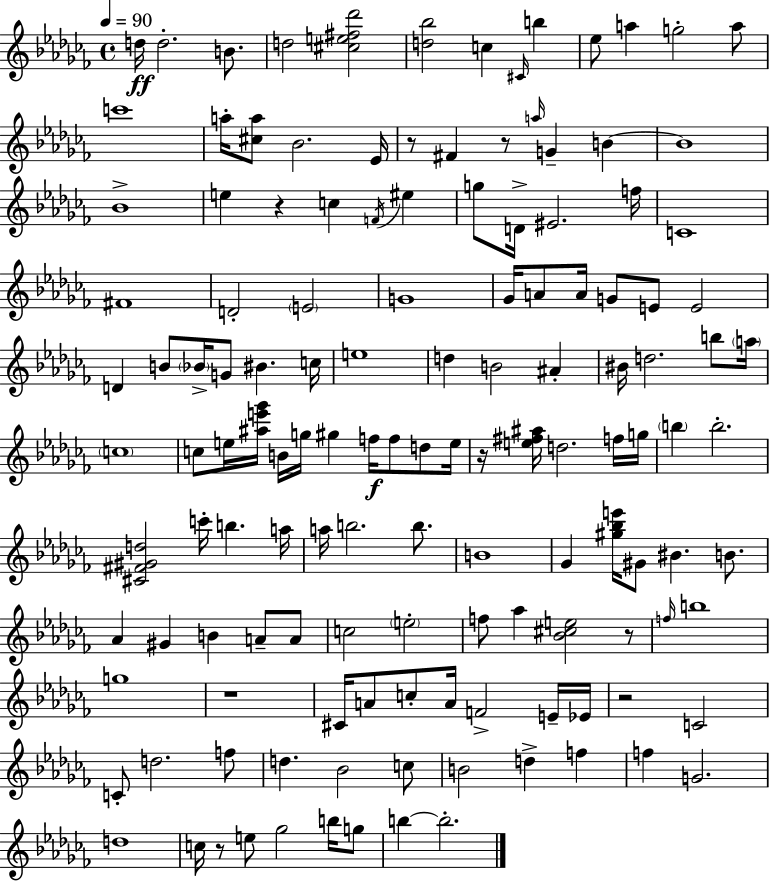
D5/s D5/h. B4/e. D5/h [C#5,E5,F#5,Db6]/h [D5,Bb5]/h C5/q {C#4/s} B5/q Eb5/e A5/q G5/h A5/e C6/w A5/s [C#5,A5]/e Bb4/h. Eb4/s R/e F#4/q R/e {A5/s} G4/q B4/q B4/w Bb4/w E5/q R/q C5/q {F4/s} E#5/q G5/e D4/s E#4/h. F5/s C4/w F#4/w D4/h E4/h G4/w Gb4/s A4/e A4/s G4/e E4/e E4/h D4/q B4/e Bb4/s G4/e B#4/q. C5/s E5/w D5/q B4/h A#4/q B#4/s D5/h. B5/e A5/s C5/w C5/e E5/s [A#5,E6,Gb6]/s B4/s G5/s G#5/q F5/s F5/e D5/e E5/s R/s [E5,F#5,A#5]/s D5/h. F5/s G5/s B5/q B5/h. [C#4,F#4,G#4,D5]/h C6/s B5/q. A5/s A5/s B5/h. B5/e. B4/w Gb4/q [G#5,Bb5,E6]/s G#4/e B#4/q. B4/e. Ab4/q G#4/q B4/q A4/e A4/e C5/h E5/h F5/e Ab5/q [Bb4,C#5,E5]/h R/e {F5/s} B5/w G5/w R/w C#4/s A4/e C5/e A4/s F4/h E4/s Eb4/s R/h C4/h C4/e D5/h. F5/e D5/q. Bb4/h C5/e B4/h D5/q F5/q F5/q G4/h. D5/w C5/s R/e E5/e Gb5/h B5/s G5/e B5/q B5/h.